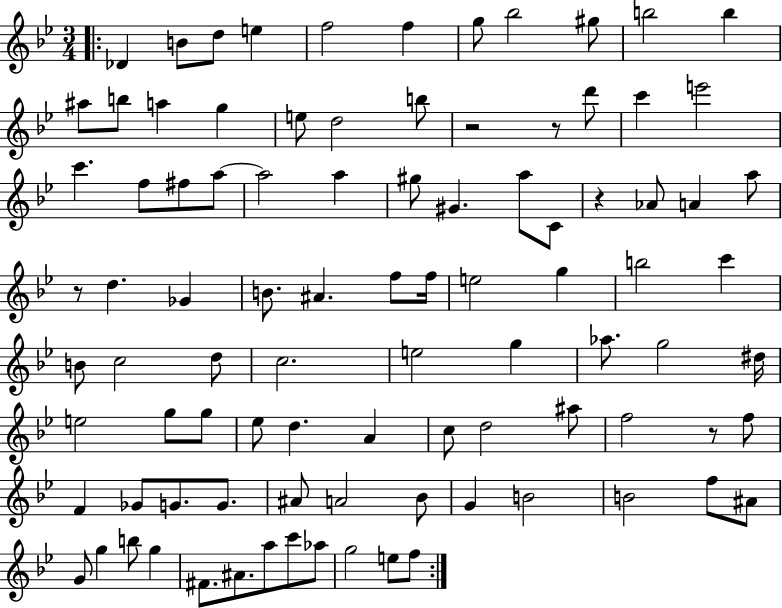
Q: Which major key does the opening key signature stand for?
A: Bb major